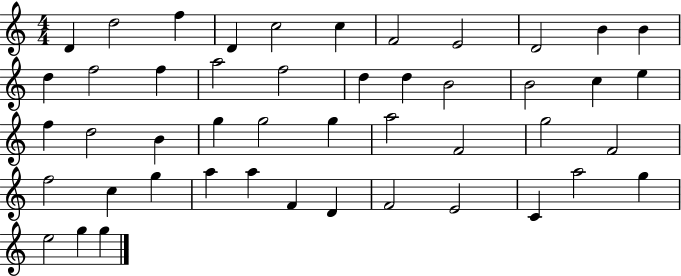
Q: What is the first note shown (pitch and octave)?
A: D4